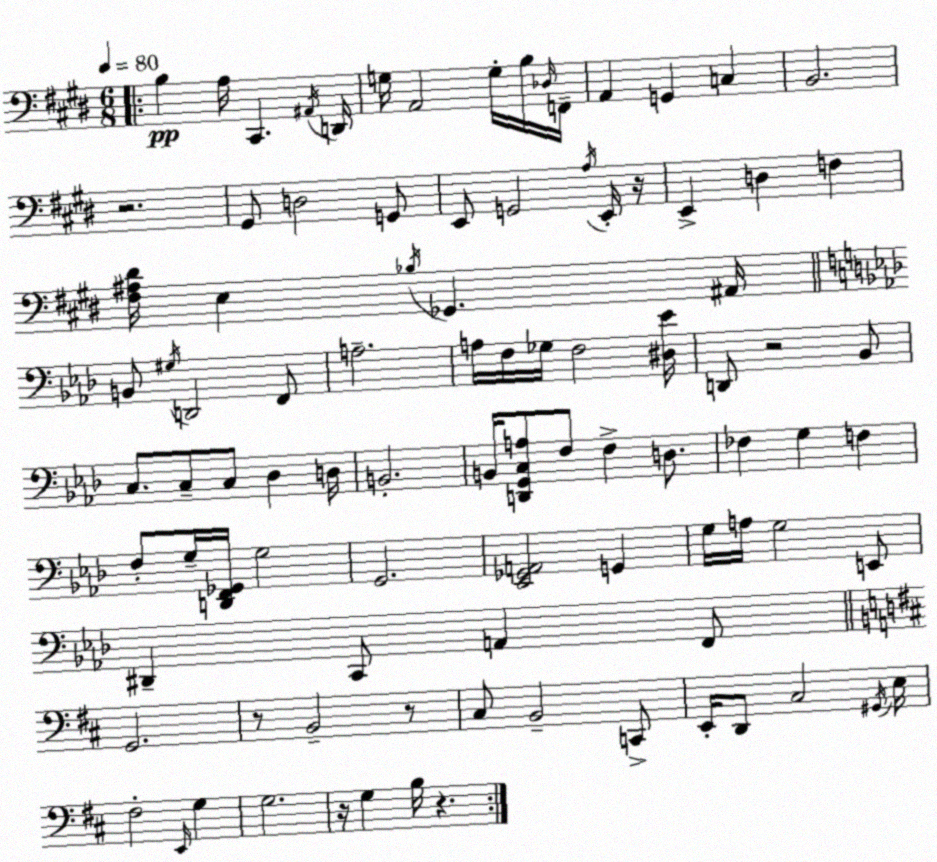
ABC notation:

X:1
T:
M:6/8
L:1/8
Q:1/4=80
K:E clef=bass
|: !pp!B,2 A,/2 C,,3 {/^A,,/2} =D,,/2 | =G,/2 A,,4 .=G,/2 B,/2 {_D,/2} !tenuto!=F,,/2 | A,,2 =G,,2 =C,2 | B,,6 |
z6 | G,, =D,4 =G,, | E,, =G,,4 {/A,/2} .E,,/2 z/2 | !accent!E,,2 =D,2 =F,2 |
[F,^A,D]/2 E,2 {/_B,/2} _G,,3 ^A,,/2 ||
K:Ab clef=bass
=B,, {/^G,/2} =D,,4 F,, | !tenuto!=A,6 | =A,/2 F,/2 _G,/2 F,4 [^D,E]/2 | =D,, z4 B,, |
C,3/2 !tenuto!C, C, D,2 =D,/2 | .=B,,6 | =B,,/2 [=D,,G,,C,=A,] F, !accent!F,2 =D,3/2 | _F,2 G,2 =F,2 |
.F, !tenuto!G,/2 [=D,,F,,_G,,]/2 =G,4 | G,,6 | [E,,_G,,=A,,]4 =G,,2 | G,/2 =A,/2 G,4 =E,, |
!tenuto!^D,,2 C,, =A,,2 F,, ||
K:Bm clef=bass
G,,6 | z !tenuto!B,,4 z | C, !tenuto!B,,4 !accent!=C,, | .E,,/2 D,, C,4 {/^G,,/2} E,/2 |
.F,4 {E,,/2} G,2 | G,6 | z/2 G,2 B,/2 z3 :|